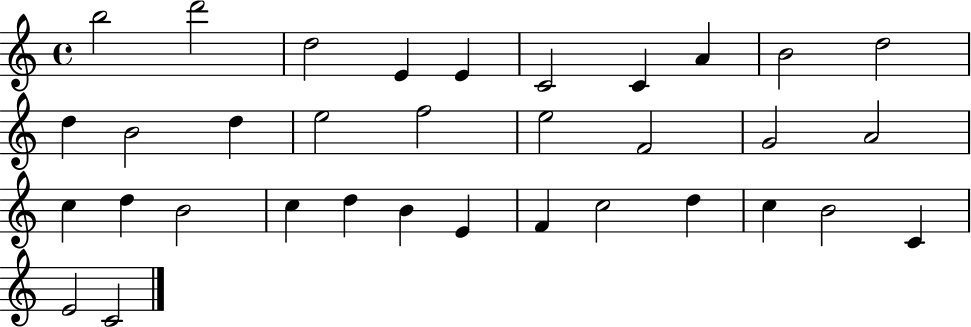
B5/h D6/h D5/h E4/q E4/q C4/h C4/q A4/q B4/h D5/h D5/q B4/h D5/q E5/h F5/h E5/h F4/h G4/h A4/h C5/q D5/q B4/h C5/q D5/q B4/q E4/q F4/q C5/h D5/q C5/q B4/h C4/q E4/h C4/h